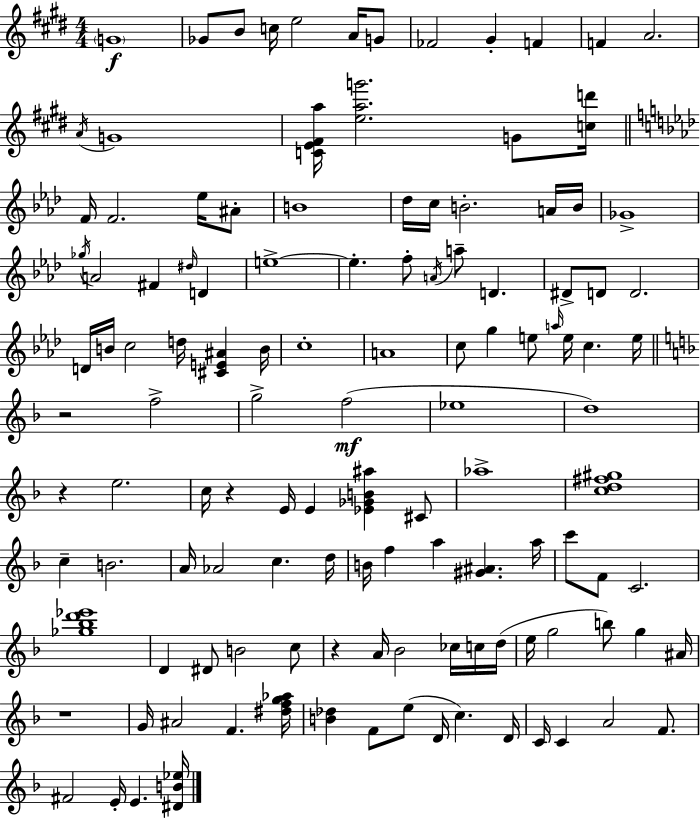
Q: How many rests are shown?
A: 5